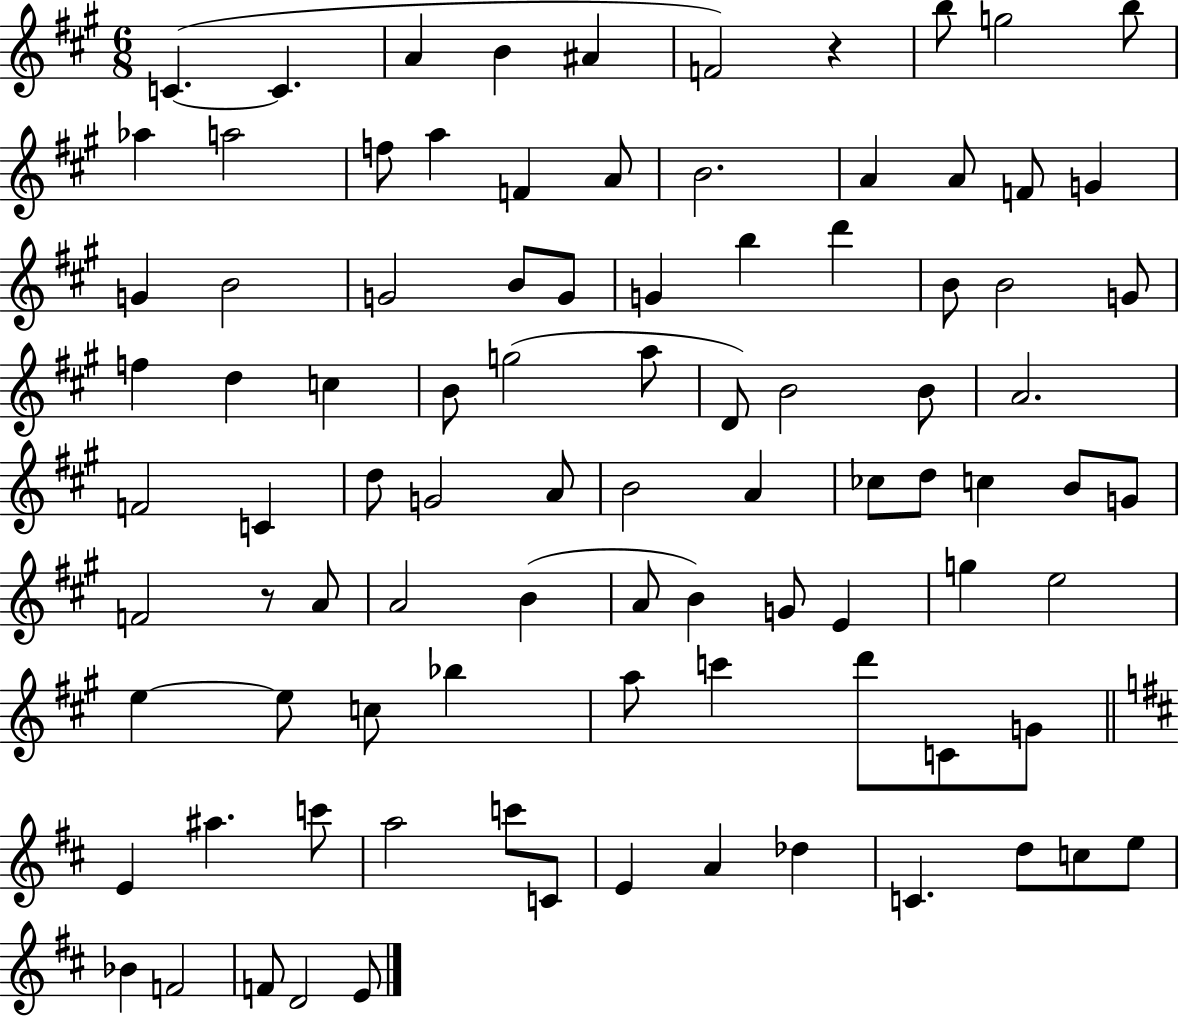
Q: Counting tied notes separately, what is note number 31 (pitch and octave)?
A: G4